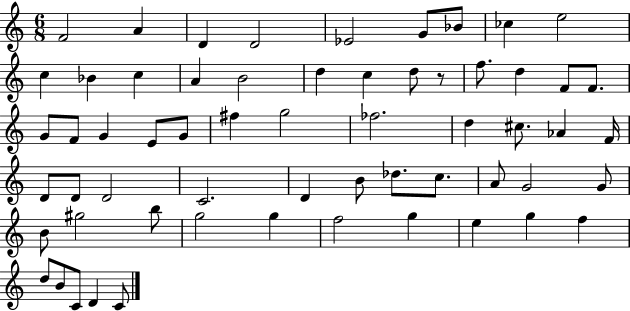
X:1
T:
M:6/8
L:1/8
K:C
F4 A2 | D2 D4 | _E4 G _B | _c2 e4 |
c2 _B2 c2 | A2 B4 | d2 c2 d z | f3/2 d2 F F3/2 |
G F G2 E G | ^f2 g4 | _f6 | d2 ^c3/2 _A2 F/2 |
D D D4 | C6 | D2 B _d3/2 c3/2 | A G4 G |
B ^g4 b | g4 g2 | f4 g2 | e2 g2 f2 |
d B C D2 C |]